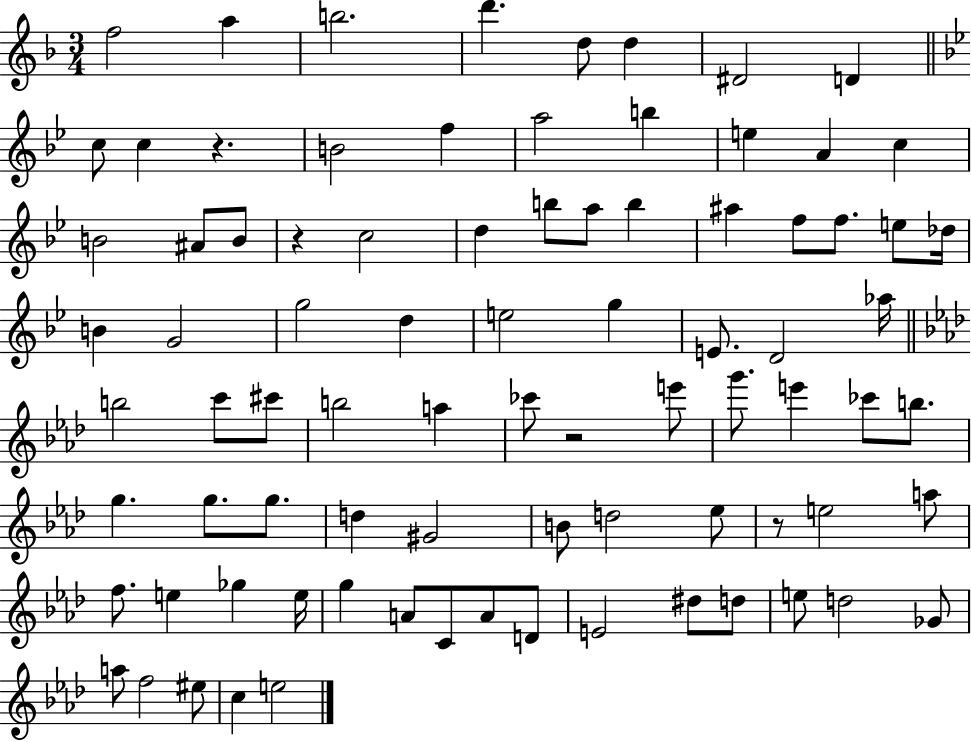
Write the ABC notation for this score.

X:1
T:
M:3/4
L:1/8
K:F
f4 a2 | =b6 | d'3 d d2 | ^D4 =D2 ||
K:Gm
c c2 z3 | =B4 f2 | a4 =b2 | =e2 A2 c2 |
=B4 ^A =B | z2 c4 | d2 =b a =b2 | ^a2 f f3/2 =e _d/2 |
=B2 G4 | g4 d2 | =e4 g2 | =E3/2 D4 _a/2 ||
K:Fm
=b4 c' ^c' | =b4 =a2 | _c' z4 =e' | g'3/2 =e'2 _c' =b3/2 |
g3 g3/2 g3/2 | =d2 ^G4 | =B =d4 e | z =e4 =a |
f3/2 =e2 _g2 =e/2 | g2 =A C =A =D | =E4 ^d =d | =e =d4 _G |
=a f4 ^e | c2 =e4 |]